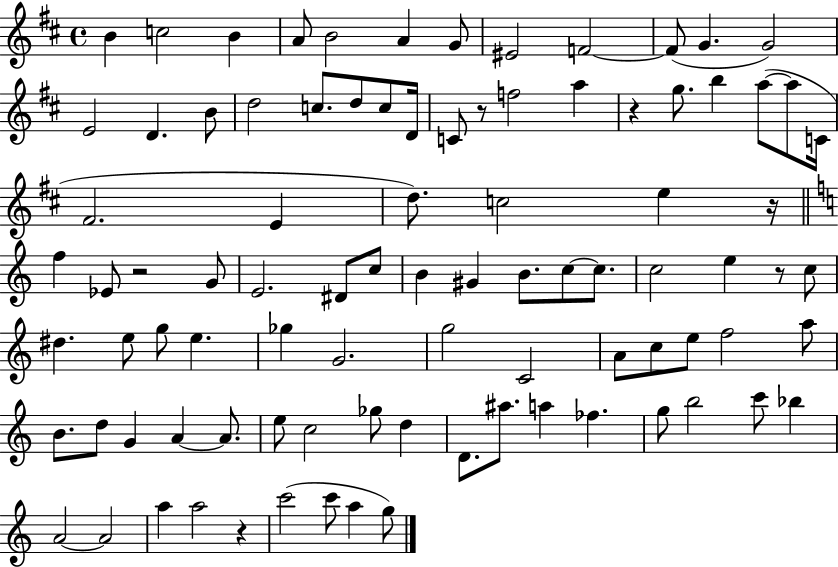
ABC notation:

X:1
T:
M:C
L:1/8
K:D
B2 =c4 B2 | A B4 A2 G | ^E4 =F4- | (=F G3 G4) |
E4 D3 B | d4 =c3/2 d =c D/2 | =C z =f4 a2 | z2 g3/2 b2 (a- a =C/2 |
F6 E2 | d3/2) =c4 e2 z/2 ||
K:C
f2 _E z4 G | E6 ^D c | B2 ^G2 B3/2 c- c3/2 | c4 e2 z c |
^d3 e g e3 | _g2 =G6 | g4 C4 | A c e f4 a |
B3/2 d G2 A2- A3/2 | e c4 _g d2 | D3/2 ^a3/2 =a2 _f3 | g b4 c' _b2 |
A4- A4 | a2 a4 z2 | (c'4 c' a2 g) |]